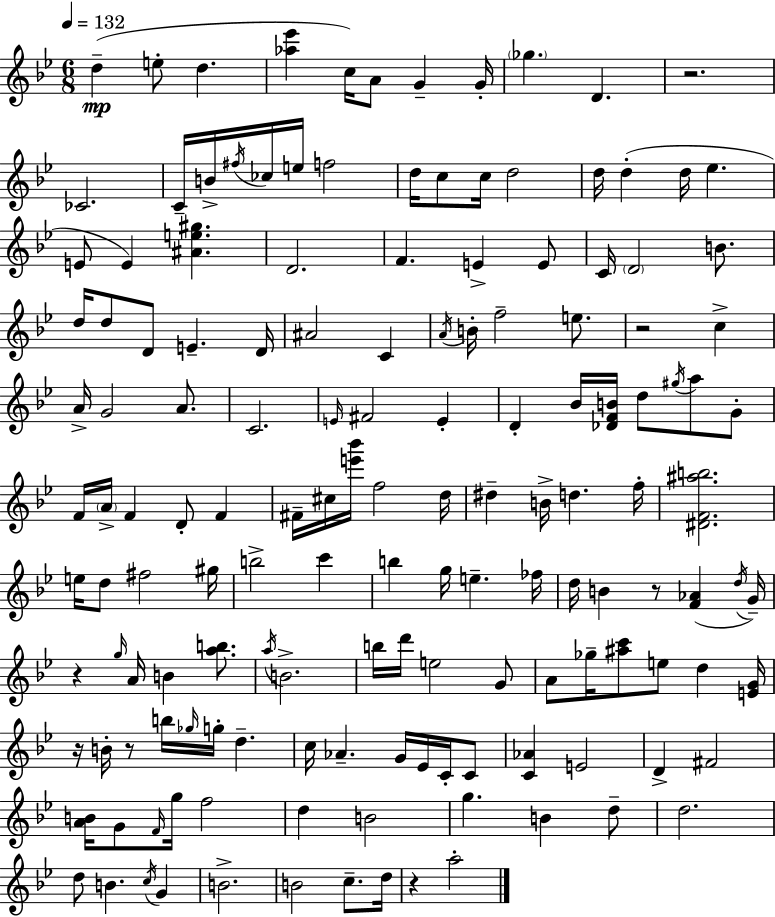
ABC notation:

X:1
T:
M:6/8
L:1/8
Q:1/4=132
K:Gm
(!mp!!tenuto!d2 .=e d3 | [_ae']2 c/2) =A !tenuto!G2 .G/2 | _g3 D3 | z6 |
_C6 | !tenuto!C/2 !accent!=B/2 {/^f/2} _c/2 =e/2 =f4 | d/2 c c/2 d4 | d/2 (.d2 d/2 e3 |
=E =E2) [^A=e^g]3 | D6 | F3 !accent!=E2 =E | C/2 D4 =B3/2 |
d/2 d D !tenuto!=E3 D/2 | ^A4 C2 | {/A/2} .=B/2 !tenuto!f4 =e3/2 | z4 !accent!c2 |
!accent!A/2 G4 A3/2 | C6 | {=E/2} ^F4 .=E2 | .D2 B/2 [_DF=B]/2 =d {/^g/2} a .=G |
F/2 !accent!A/2 F2 .D F2 | !tenuto!^F/2 ^c/2 [=e'b']/2 =f4 d/2 | !tenuto!^d2 !accent!=B/2 =d3 .f/2 | [^DF^a=b]6 |
=e/2 d ^f4 ^g/2 | !accent!=b4 c'2 | =b2 g/2 !tenuto!=e3 _f/2 | d/2 =B2 z ([F_A]2 {/d/2} !tenuto!G/2) |
z2 {g/2} A/2 =B2 [a=b]3/2 | {/a/2} !accent!=B6 | =b/2 d'/2 =e4 G | A !tenuto!_g/2 [^ac'] =e d2 [=E=G]/2 |
z/2 .=B/2 z =b/2 {_g/2} .=g/2 !tenuto!d3 | c/2 !tenuto!_A3 G/2 E/2 .C/2 C | [C_A]2 =E4 | !accent!D2 ^F4 |
[A=B]/2 G {F/2} g/2 f4 | d2 =B4 | g3 =B2 !tenuto!d | d6 |
d =B3 {/c/2} G2 | !accent!=B6 | =B4 !tenuto!c3/2 d/2 | z2 .a4 |]